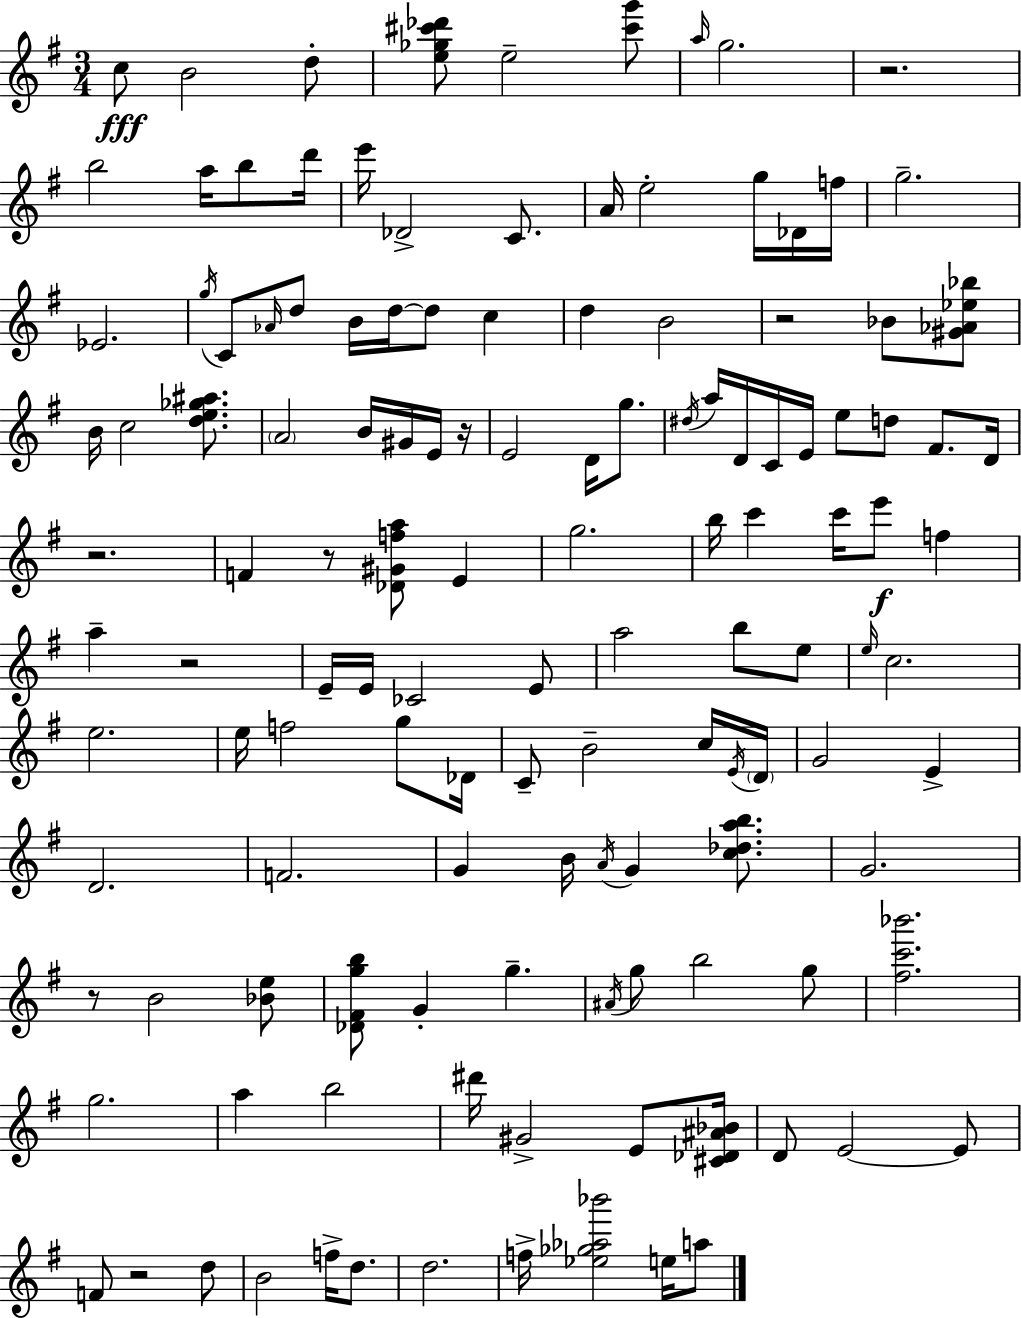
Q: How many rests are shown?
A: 8